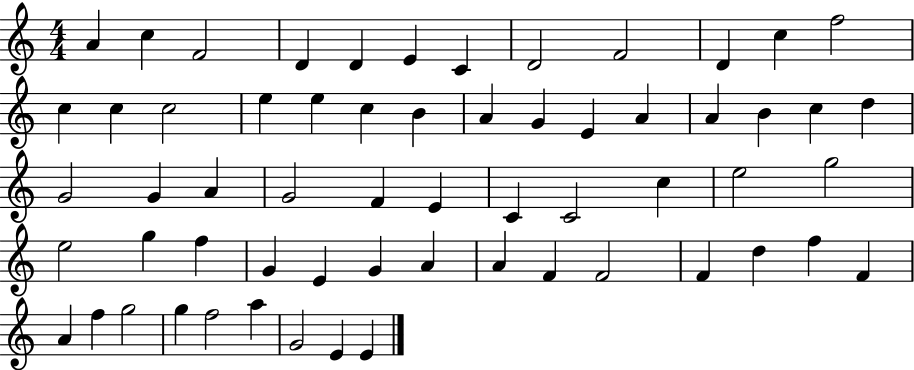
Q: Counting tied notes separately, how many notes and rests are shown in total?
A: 61